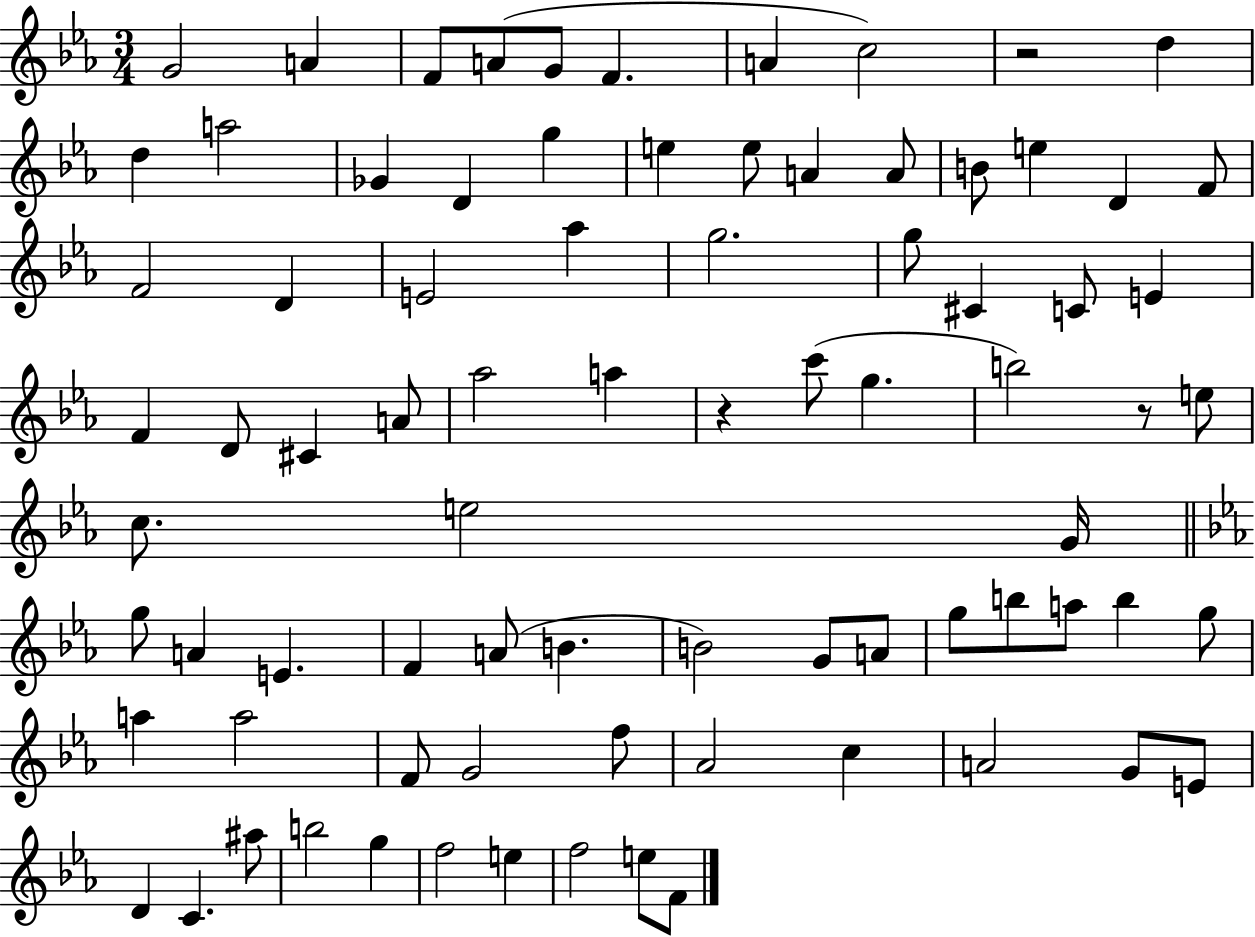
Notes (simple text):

G4/h A4/q F4/e A4/e G4/e F4/q. A4/q C5/h R/h D5/q D5/q A5/h Gb4/q D4/q G5/q E5/q E5/e A4/q A4/e B4/e E5/q D4/q F4/e F4/h D4/q E4/h Ab5/q G5/h. G5/e C#4/q C4/e E4/q F4/q D4/e C#4/q A4/e Ab5/h A5/q R/q C6/e G5/q. B5/h R/e E5/e C5/e. E5/h G4/s G5/e A4/q E4/q. F4/q A4/e B4/q. B4/h G4/e A4/e G5/e B5/e A5/e B5/q G5/e A5/q A5/h F4/e G4/h F5/e Ab4/h C5/q A4/h G4/e E4/e D4/q C4/q. A#5/e B5/h G5/q F5/h E5/q F5/h E5/e F4/e